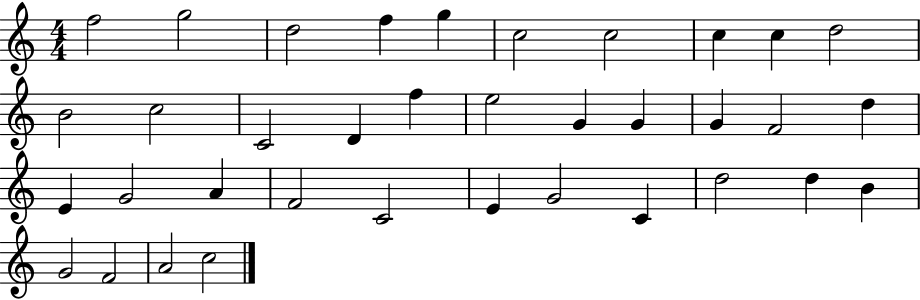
{
  \clef treble
  \numericTimeSignature
  \time 4/4
  \key c \major
  f''2 g''2 | d''2 f''4 g''4 | c''2 c''2 | c''4 c''4 d''2 | \break b'2 c''2 | c'2 d'4 f''4 | e''2 g'4 g'4 | g'4 f'2 d''4 | \break e'4 g'2 a'4 | f'2 c'2 | e'4 g'2 c'4 | d''2 d''4 b'4 | \break g'2 f'2 | a'2 c''2 | \bar "|."
}